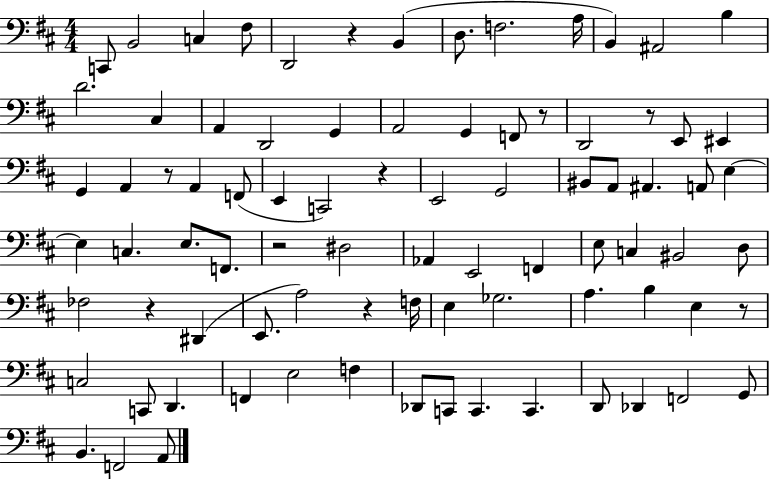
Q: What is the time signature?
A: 4/4